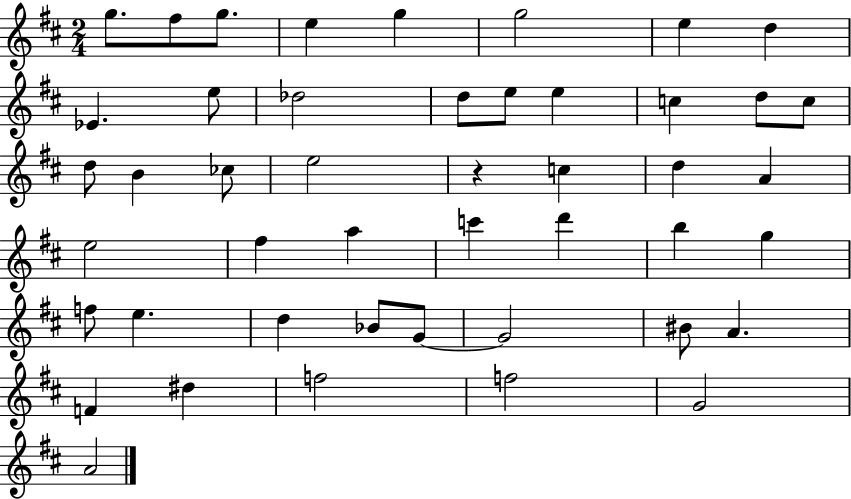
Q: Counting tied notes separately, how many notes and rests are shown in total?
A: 46